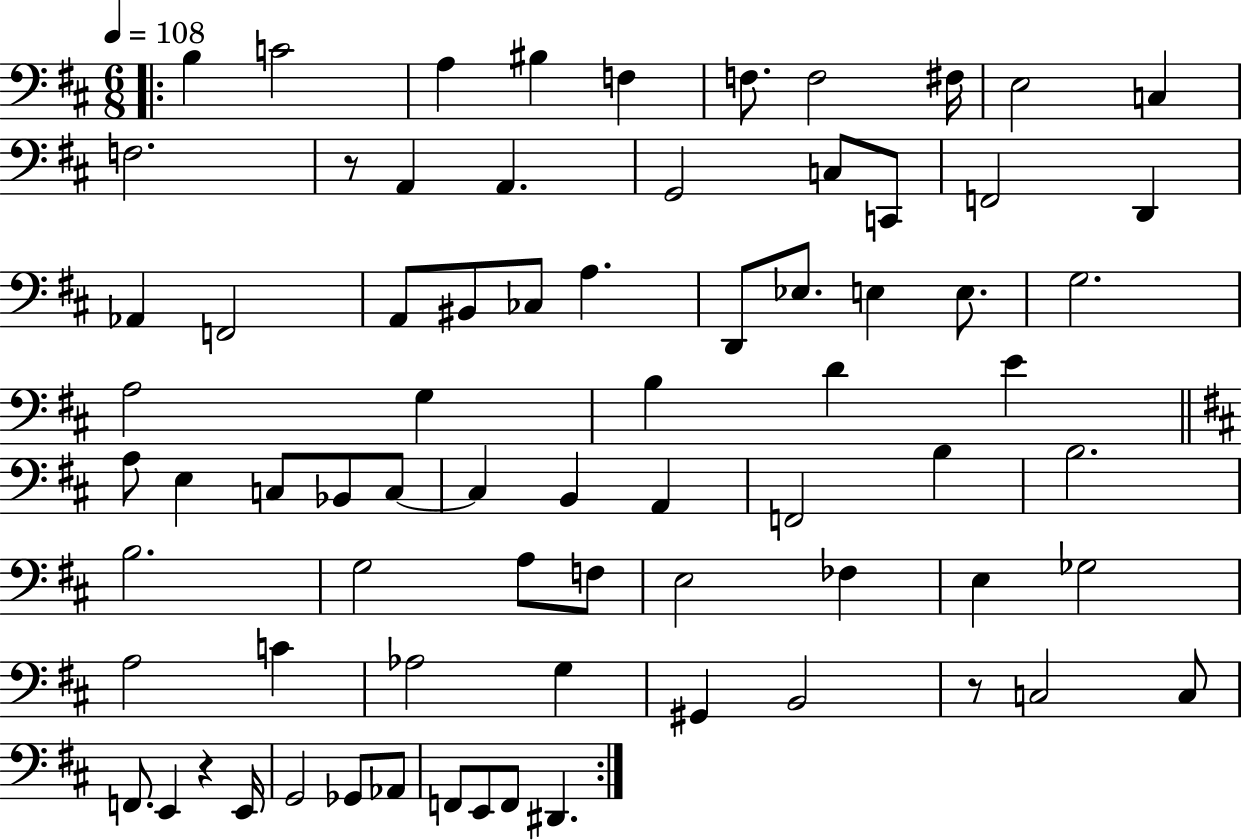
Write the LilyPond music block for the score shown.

{
  \clef bass
  \numericTimeSignature
  \time 6/8
  \key d \major
  \tempo 4 = 108
  \repeat volta 2 { \bar ".|:" b4 c'2 | a4 bis4 f4 | f8. f2 fis16 | e2 c4 | \break f2. | r8 a,4 a,4. | g,2 c8 c,8 | f,2 d,4 | \break aes,4 f,2 | a,8 bis,8 ces8 a4. | d,8 ees8. e4 e8. | g2. | \break a2 g4 | b4 d'4 e'4 | \bar "||" \break \key d \major a8 e4 c8 bes,8 c8~ | c4 b,4 a,4 | f,2 b4 | b2. | \break b2. | g2 a8 f8 | e2 fes4 | e4 ges2 | \break a2 c'4 | aes2 g4 | gis,4 b,2 | r8 c2 c8 | \break f,8. e,4 r4 e,16 | g,2 ges,8 aes,8 | f,8 e,8 f,8 dis,4. | }
}